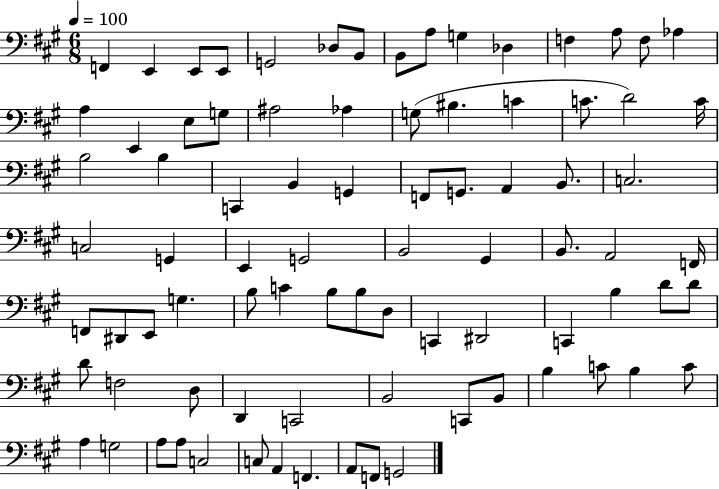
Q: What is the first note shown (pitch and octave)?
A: F2